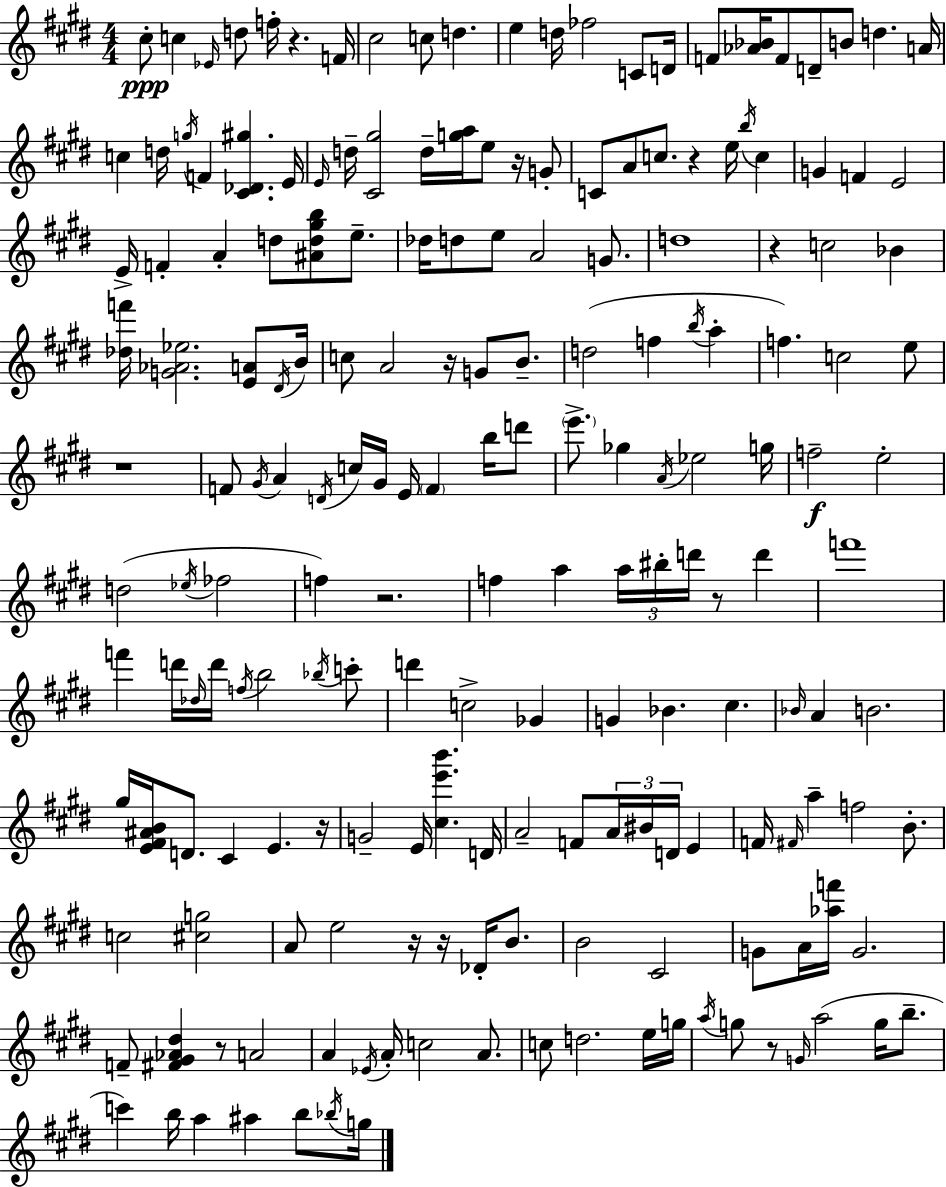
C#5/e C5/q {Eb4/s} D5/e F5/s R/q. F4/s C#5/h C5/e D5/q. E5/q D5/s Fb5/h C4/e D4/s F4/e [Ab4,Bb4]/s F4/e D4/e B4/e D5/q. A4/s C5/q D5/s {G5/s} F4/q [C#4,Db4,G#5]/q. E4/s {E4/s} D5/s [C#4,G#5]/h D5/s [G5,A5]/s E5/e R/s G4/e C4/e A4/e C5/e. R/q E5/s {B5/s} C5/q G4/q F4/q E4/h E4/s F4/q A4/q D5/e [A#4,D5,G#5,B5]/e E5/e. Db5/s D5/e E5/e A4/h G4/e. D5/w R/q C5/h Bb4/q [Db5,F6]/s [G4,Ab4,Eb5]/h. [E4,A4]/e {D#4/s} B4/s C5/e A4/h R/s G4/e B4/e. D5/h F5/q {B5/s} A5/q F5/q. C5/h E5/e R/w F4/e {G#4/s} A4/q {D4/s} C5/s G#4/s E4/s F4/q B5/s D6/e E6/e. Gb5/q {A4/s} Eb5/h G5/s F5/h E5/h D5/h {Eb5/s} Fb5/h F5/q R/h. F5/q A5/q 3(A5/s B#5/s D6/s) R/e D6/q F6/w F6/q D6/s {Db5/s} D6/s {F5/s} B5/h {Bb5/s} C6/e D6/q C5/h Gb4/q G4/q Bb4/q. C#5/q. {Bb4/s} A4/q B4/h. G#5/s [E4,F#4,A#4,B4]/s D4/e. C#4/q E4/q. R/s G4/h E4/s [C#5,E6,B6]/q. D4/s A4/h F4/e 3(A4/s B#4/s D4/s) E4/q F4/s {F#4/s} A5/q F5/h B4/e. C5/h [C#5,G5]/h A4/e E5/h R/s R/s Db4/s B4/e. B4/h C#4/h G4/e A4/s [Ab5,F6]/s G4/h. F4/e [F#4,G#4,Ab4,D#5]/q R/e A4/h A4/q {Eb4/s} A4/s C5/h A4/e. C5/e D5/h. E5/s G5/s {A5/s} G5/e R/e {G4/s} A5/h G5/s B5/e. C6/q B5/s A5/q A#5/q B5/e {Bb5/s} G5/s